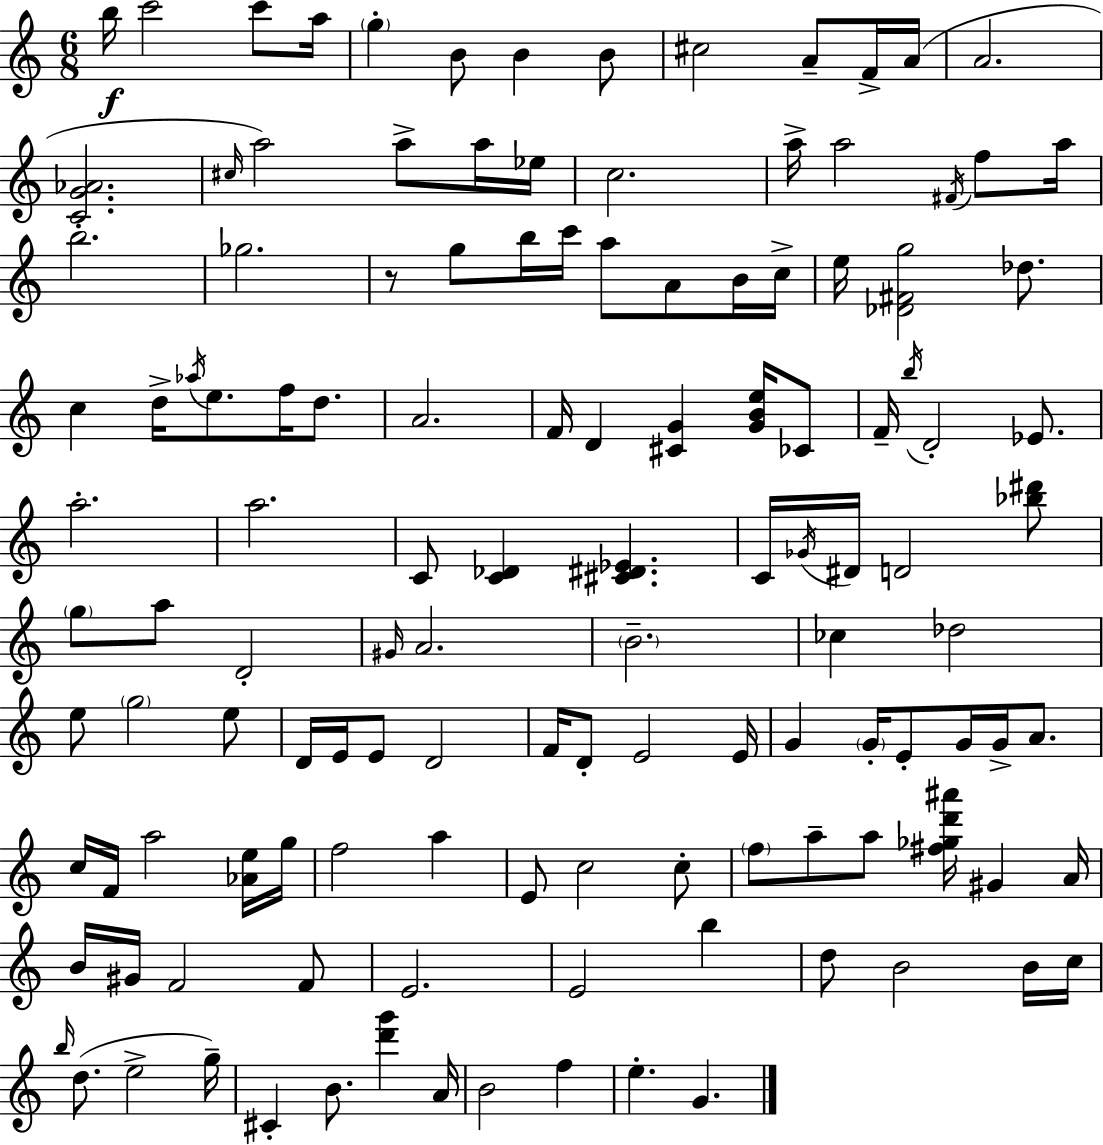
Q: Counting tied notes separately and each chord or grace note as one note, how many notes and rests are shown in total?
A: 128